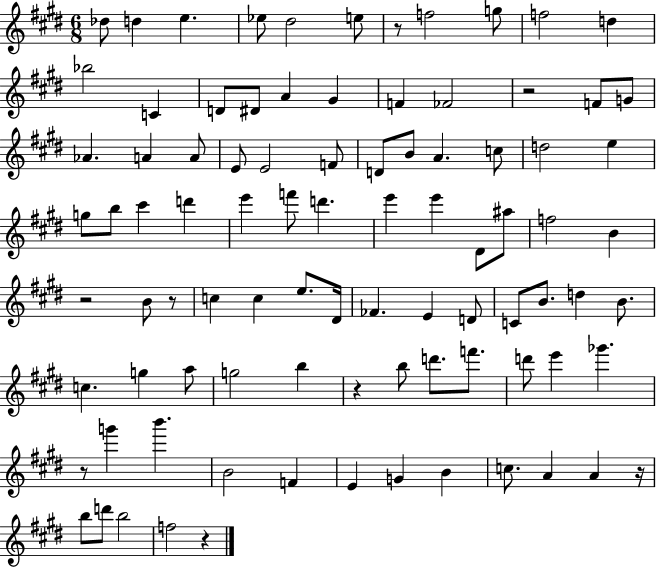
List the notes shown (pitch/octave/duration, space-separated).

Db5/e D5/q E5/q. Eb5/e D#5/h E5/e R/e F5/h G5/e F5/h D5/q Bb5/h C4/q D4/e D#4/e A4/q G#4/q F4/q Fb4/h R/h F4/e G4/e Ab4/q. A4/q A4/e E4/e E4/h F4/e D4/e B4/e A4/q. C5/e D5/h E5/q G5/e B5/e C#6/q D6/q E6/q F6/e D6/q. E6/q E6/q D#4/e A#5/e F5/h B4/q R/h B4/e R/e C5/q C5/q E5/e. D#4/s Fb4/q. E4/q D4/e C4/e B4/e. D5/q B4/e. C5/q. G5/q A5/e G5/h B5/q R/q B5/e D6/e. F6/e. D6/e E6/q Gb6/q. R/e G6/q B6/q. B4/h F4/q E4/q G4/q B4/q C5/e. A4/q A4/q R/s B5/e D6/e B5/h F5/h R/q